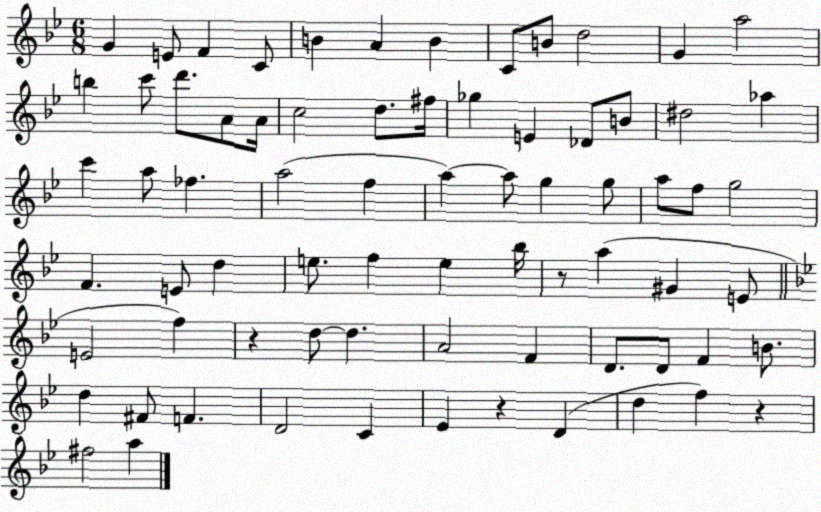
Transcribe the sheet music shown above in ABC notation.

X:1
T:
M:6/8
L:1/8
K:Bb
G2 =E F2 C | =B2 A2 =B2 | C =B d4 | G2 a4 |
=b2 c' d'3/2 A A/2 | c4 d3/2 ^f/2 | _g2 =E2 _D =B | ^d4 _a2 |
c'2 a _f3 | (a4 f2 | a2-) a g2 g | a f g4 |
F3 =E d2 | =e3/2 f2 =e2 b/2 | z (a2 ^G2 =E ||
K:Bb
=E4 f2) | z2 d- d3 | A4 F2 | D3/2 D F2 =B3/2 |
d2 ^F =F3 | D4 C2 | E2 z2 (D2 | d2 f2) z2 |
^f4 a2 |]